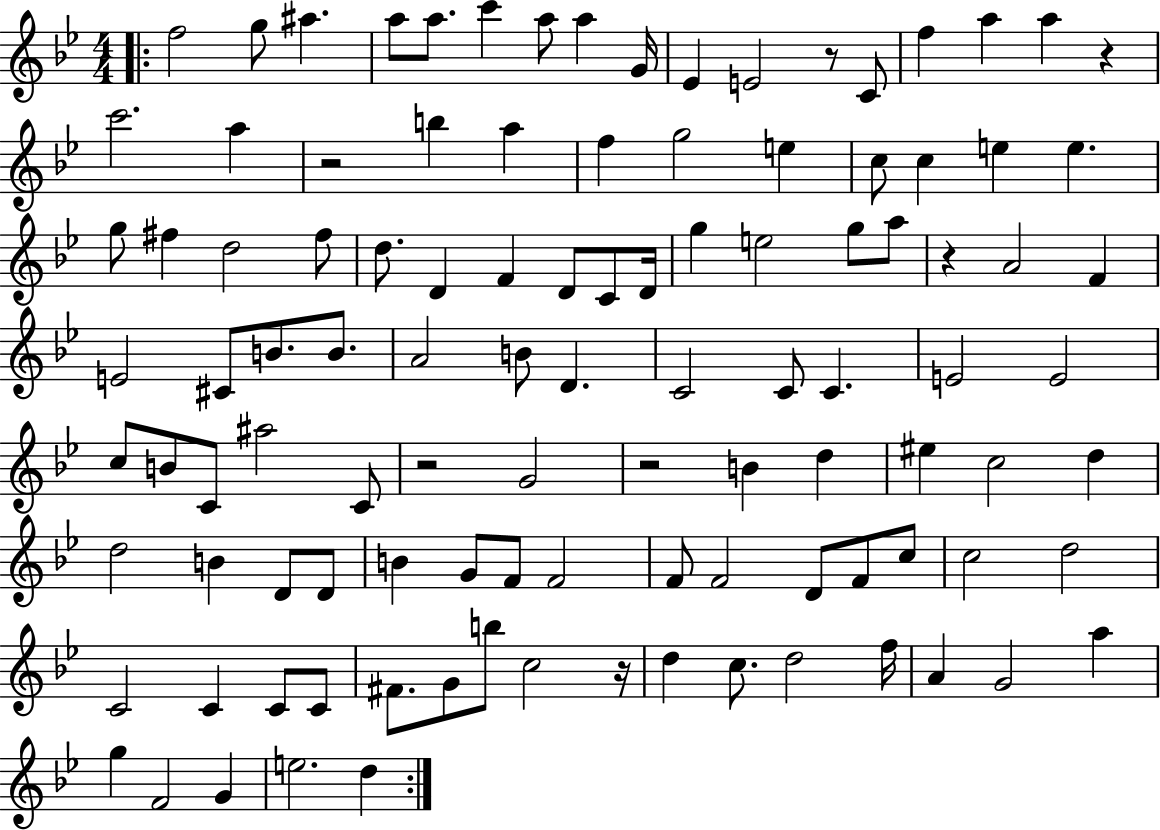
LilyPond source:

{
  \clef treble
  \numericTimeSignature
  \time 4/4
  \key bes \major
  \repeat volta 2 { \bar ".|:" f''2 g''8 ais''4. | a''8 a''8. c'''4 a''8 a''4 g'16 | ees'4 e'2 r8 c'8 | f''4 a''4 a''4 r4 | \break c'''2. a''4 | r2 b''4 a''4 | f''4 g''2 e''4 | c''8 c''4 e''4 e''4. | \break g''8 fis''4 d''2 fis''8 | d''8. d'4 f'4 d'8 c'8 d'16 | g''4 e''2 g''8 a''8 | r4 a'2 f'4 | \break e'2 cis'8 b'8. b'8. | a'2 b'8 d'4. | c'2 c'8 c'4. | e'2 e'2 | \break c''8 b'8 c'8 ais''2 c'8 | r2 g'2 | r2 b'4 d''4 | eis''4 c''2 d''4 | \break d''2 b'4 d'8 d'8 | b'4 g'8 f'8 f'2 | f'8 f'2 d'8 f'8 c''8 | c''2 d''2 | \break c'2 c'4 c'8 c'8 | fis'8. g'8 b''8 c''2 r16 | d''4 c''8. d''2 f''16 | a'4 g'2 a''4 | \break g''4 f'2 g'4 | e''2. d''4 | }
}